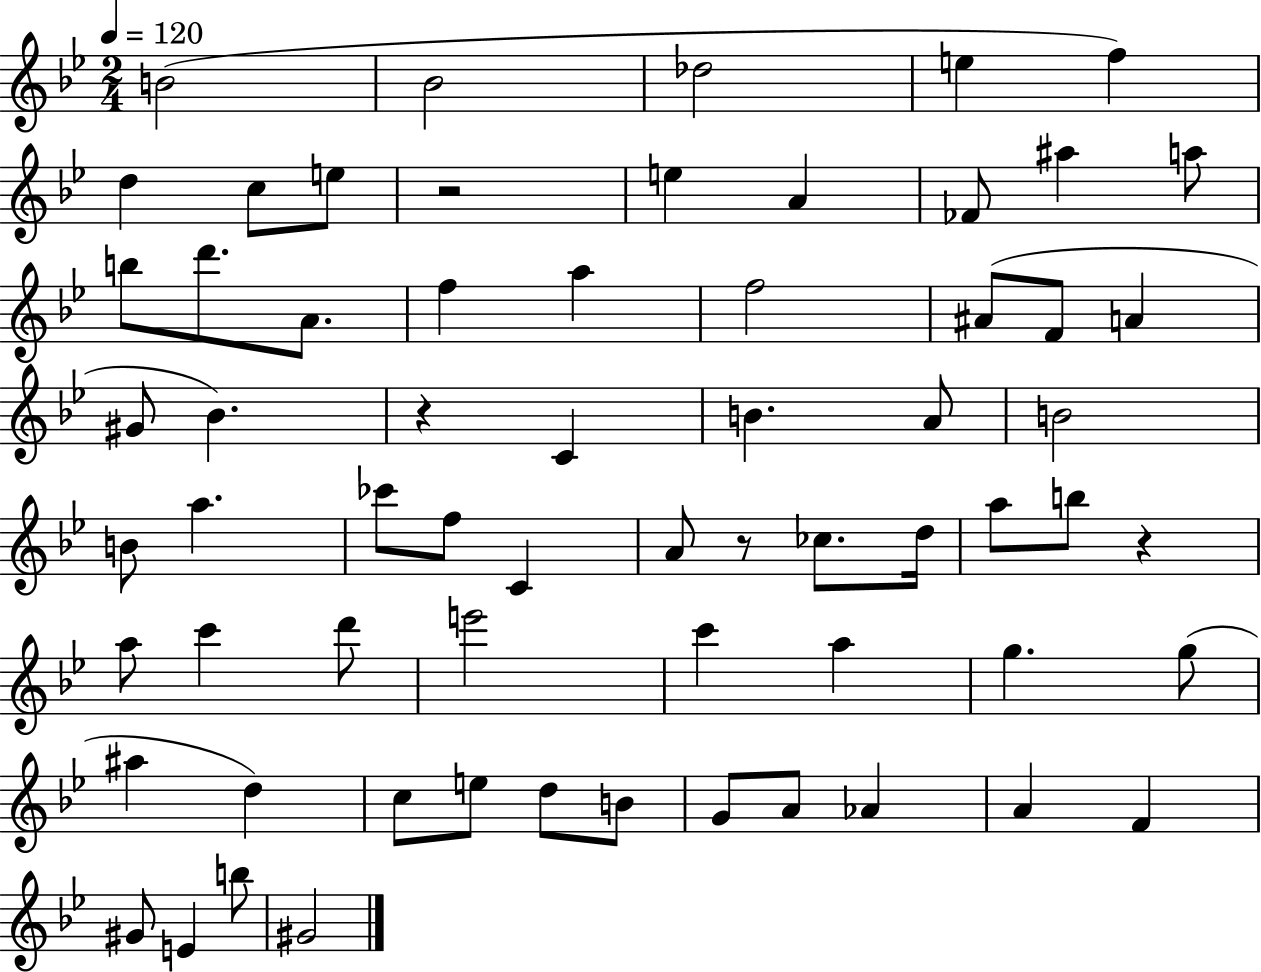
X:1
T:
M:2/4
L:1/8
Q:1/4=120
K:Bb
(=B4 | B4 | _d4 | =e2 f2) |
d2 c =e | z4 | =e2 A2 | _F ^a2 =a |
=b d'3/2 A3/2 | f2 a2 | f4 | (^A F =A2 |
^G B3) | z2 C2 | =B3 A | =B4 |
=B a3 | _c' f =C2 | A z _c3/2 d/2 | a =b z2 |
a c'2 d' | =e'4 | c'2 a2 | g3 (g |
^a2 d2) | c =e d =B | G A _A2 | A2 F2 |
^G =E2 =b | ^G4 |]